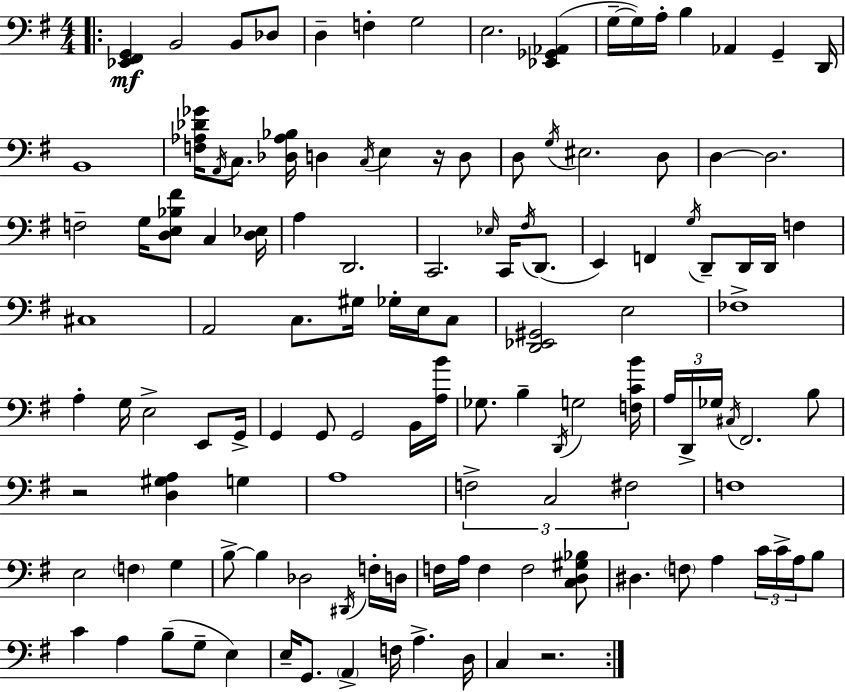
{
  \clef bass
  \numericTimeSignature
  \time 4/4
  \key e \minor
  \repeat volta 2 { \bar ".|:" <ees, fis, g,>4\mf b,2 b,8 des8 | d4-- f4-. g2 | e2. <ees, ges, aes,>4( | g16--~ g16) a16-. b4 aes,4 g,4-- d,16 | \break b,1 | <f aes des' ges'>16 \acciaccatura { a,16 } c8. <des aes bes>16 d4 \acciaccatura { c16 } e4 r16 d8 | d8 \acciaccatura { g16 } eis2. d8 | d4~ d2. | \break f2-- g16 <d e bes fis'>8 c4 <d ees>16 | a4 d,2. | c,2. \grace { ees16 } c,16 \acciaccatura { fis16 }( d,8. | e,4) f,4 \acciaccatura { g16 } d,8-- d,16 d,16 f4 | \break cis1 | a,2 c8. gis16 ges16-. e16 c8 | <d, ees, gis,>2 e2 | fes1-> | \break a4-. g16 e2-> e,8 g,16-> | g,4 g,8 g,2 b,16 <a b'>16 | ges8. b4-- \acciaccatura { d,16 } g2 <f c' b'>16 | \tuplet 3/2 { a16 d,16-> ges16 } \acciaccatura { cis16 } fis,2. b8 | \break r2 <d gis a>4 g4 | a1 | \tuplet 3/2 { f2-> c2 fis2 } | f1 | \break e2 \parenthesize f4 g4 | b8->~ b4 des2 \acciaccatura { dis,16 } f16-. d16 | f16 a16 f4 f2 <c d gis bes>8 | dis4. \parenthesize f8 a4 \tuplet 3/2 { c'16 c'16-> a16 } b8 | \break c'4 a4 b8--( g8-- e4) | e16-- g,8. \parenthesize a,4-> f16 a4.-> d16 | c4 r2. | }
}